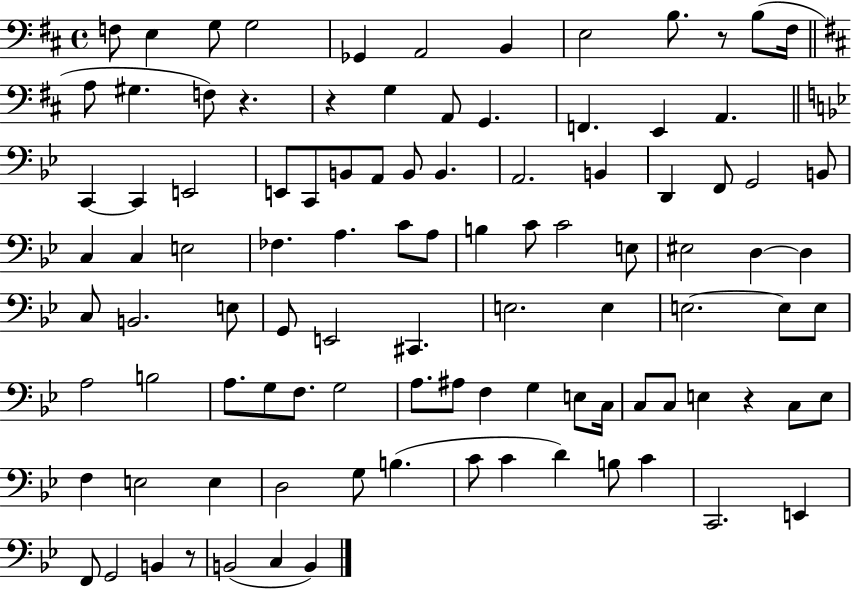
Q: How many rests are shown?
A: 5